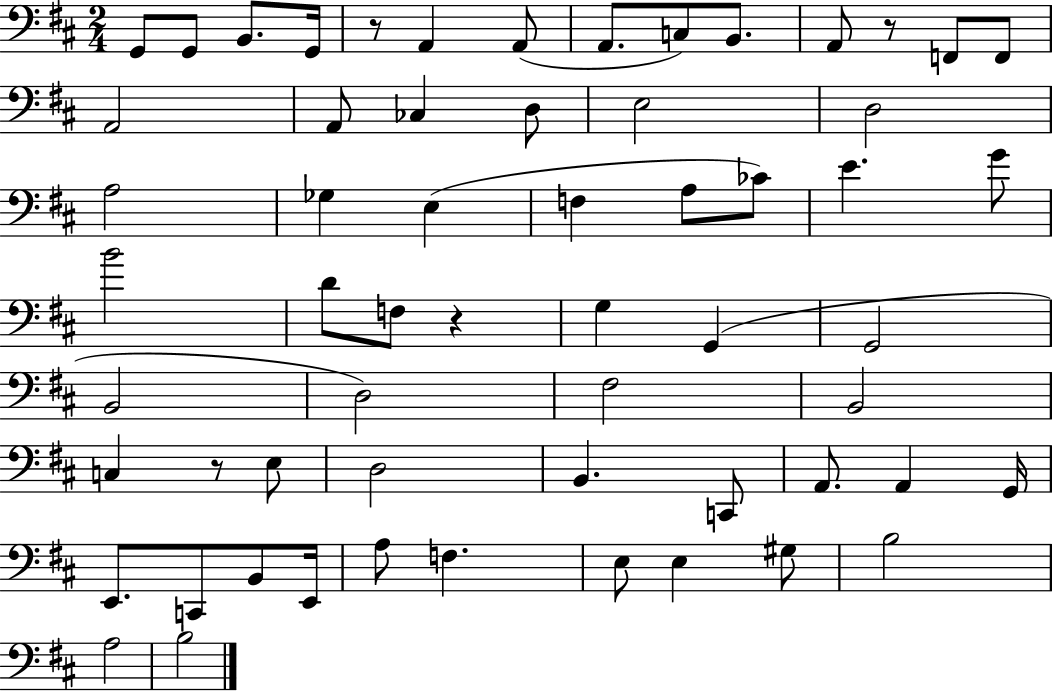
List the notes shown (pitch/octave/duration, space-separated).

G2/e G2/e B2/e. G2/s R/e A2/q A2/e A2/e. C3/e B2/e. A2/e R/e F2/e F2/e A2/h A2/e Cb3/q D3/e E3/h D3/h A3/h Gb3/q E3/q F3/q A3/e Cb4/e E4/q. G4/e B4/h D4/e F3/e R/q G3/q G2/q G2/h B2/h D3/h F#3/h B2/h C3/q R/e E3/e D3/h B2/q. C2/e A2/e. A2/q G2/s E2/e. C2/e B2/e E2/s A3/e F3/q. E3/e E3/q G#3/e B3/h A3/h B3/h